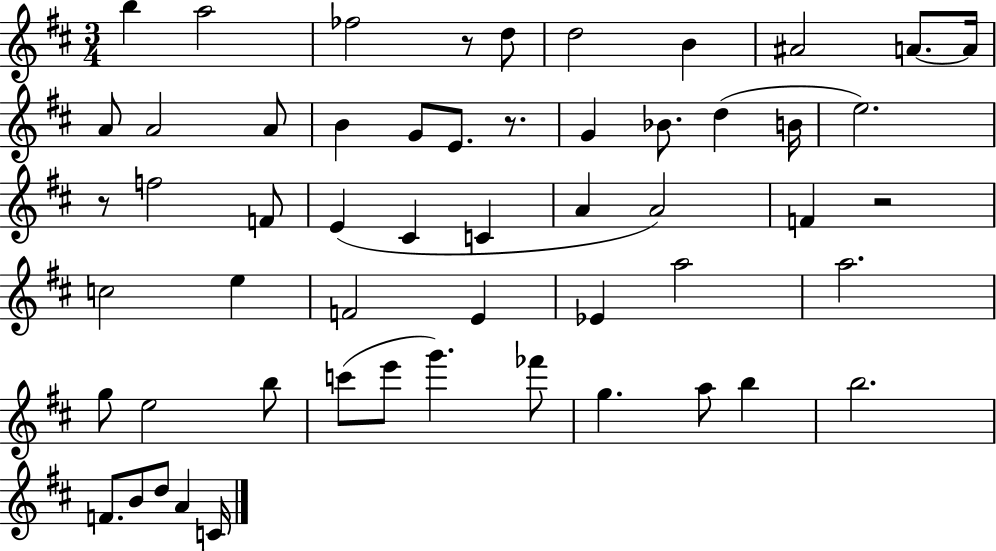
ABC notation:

X:1
T:
M:3/4
L:1/8
K:D
b2 a4 | _f4 z d | d4 B2 | ^A4 =A3/2- =A/2 |
A A4 A | B2 G E3/2 z3/2 | G2 _B3/2 (d2 =B/2 | e6) |
z =f4 =F | (E2 C2 =C2 | A2 A4) | =F2 z4 |
=c4 e2 | =F4 E2 | _E2 a4 | a6 |
g e4 b | (=c' e' g'3) _f' | g3 a b2 | b6 |
=F3/2 B d A2 =C/2 |]